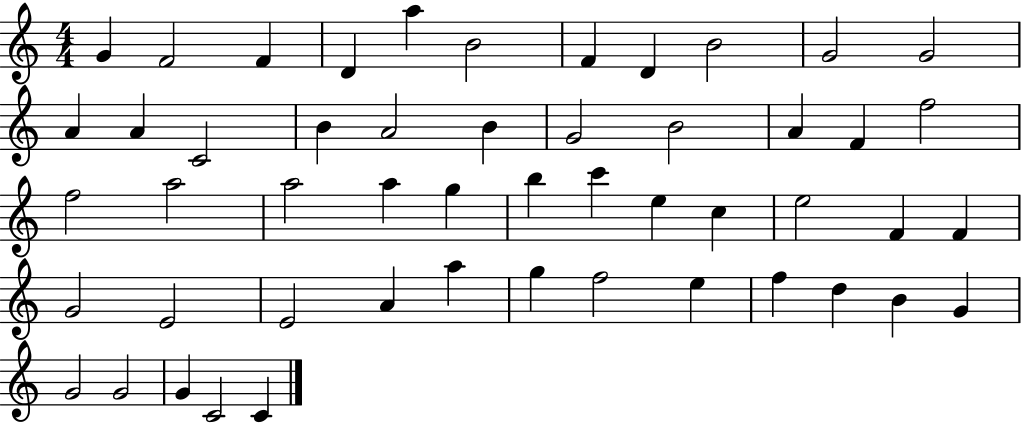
X:1
T:
M:4/4
L:1/8
K:C
G2 F4 F2 | D2 a2 B4 | F2 D2 B4 | G4 G4 |
A2 A2 C4 | B2 A4 B2 | G4 B4 | A2 F2 f4 |
f4 a4 | a4 a2 g2 | b2 c'2 e2 c2 | e4 F2 F2 |
G4 E4 | E4 A2 a2 | g2 f4 e2 | f2 d2 B2 G2 |
G4 G4 | G2 C4 C2 |]